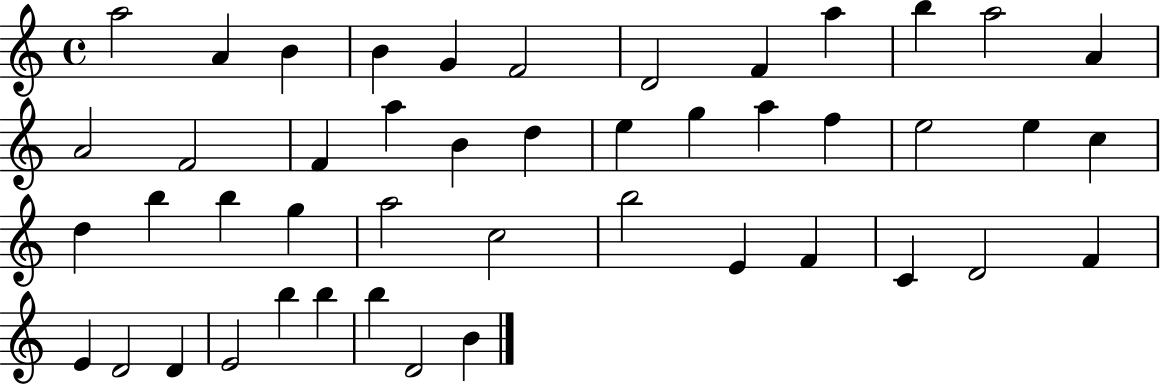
X:1
T:
M:C
L:1/8
K:C
a4 A2 B2 | B2 G2 F4 | D4 F2 a2 | b2 a4 A2 |
A4 F4 | F2 a2 B2 d2 | e2 g2 a2 f2 | e4 e2 c2 |
d2 b2 b2 g2 | a4 c4 | b4 E2 F2 | C2 D4 F2 |
E2 D4 D2 | E4 b2 b2 | b2 D4 B2 |]